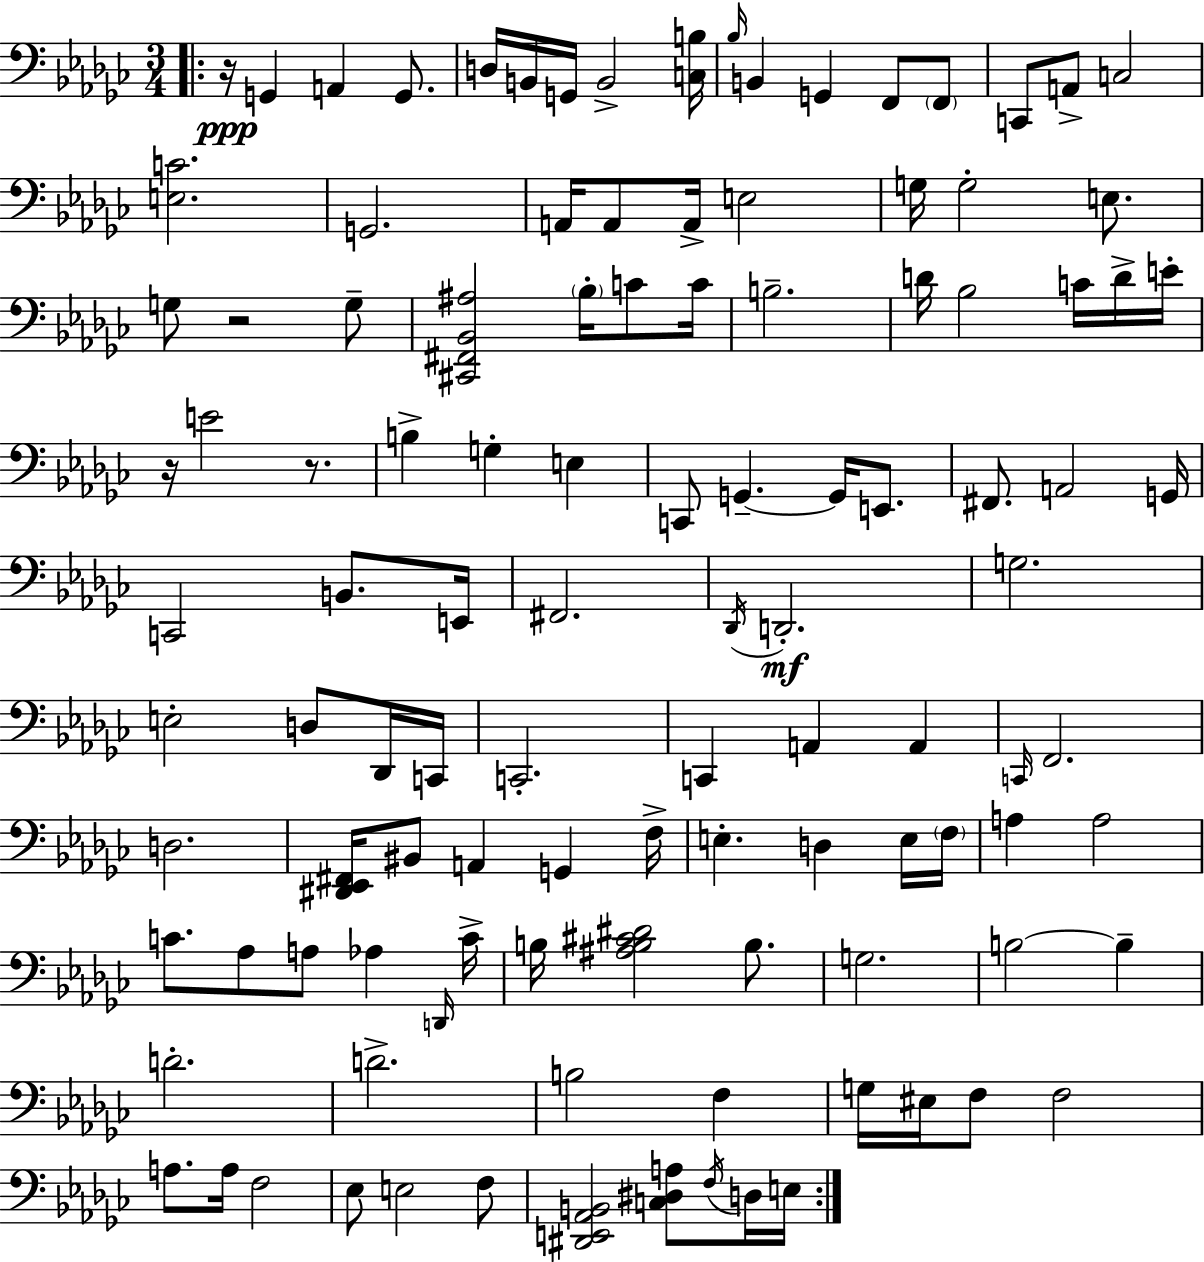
R/s G2/q A2/q G2/e. D3/s B2/s G2/s B2/h [C3,B3]/s {Bb3/s} B2/q G2/q F2/e F2/e C2/e A2/e C3/h [E3,C4]/h. G2/h. A2/s A2/e A2/s E3/h G3/s G3/h E3/e. G3/e R/h G3/e [C#2,F#2,Bb2,A#3]/h Bb3/s C4/e C4/s B3/h. D4/s Bb3/h C4/s D4/s E4/s R/s E4/h R/e. B3/q G3/q E3/q C2/e G2/q. G2/s E2/e. F#2/e. A2/h G2/s C2/h B2/e. E2/s F#2/h. {Db2/s} D2/h. G3/h. E3/h D3/e Db2/s C2/s C2/h. C2/q A2/q A2/q {C2/s} F2/h. D3/h. [D#2,Eb2,F#2]/s B#2/e A2/q G2/q F3/s E3/q. D3/q E3/s F3/s A3/q A3/h C4/e. Ab3/e A3/e Ab3/q {D2/s} C4/s B3/s [A#3,B3,C#4,D#4]/h B3/e. G3/h. B3/h B3/q D4/h. D4/h. B3/h F3/q G3/s E#3/s F3/e F3/h A3/e. A3/s F3/h Eb3/e E3/h F3/e [D#2,E2,Ab2,B2]/h [C3,D#3,A3]/e {F3/s} D3/s E3/s